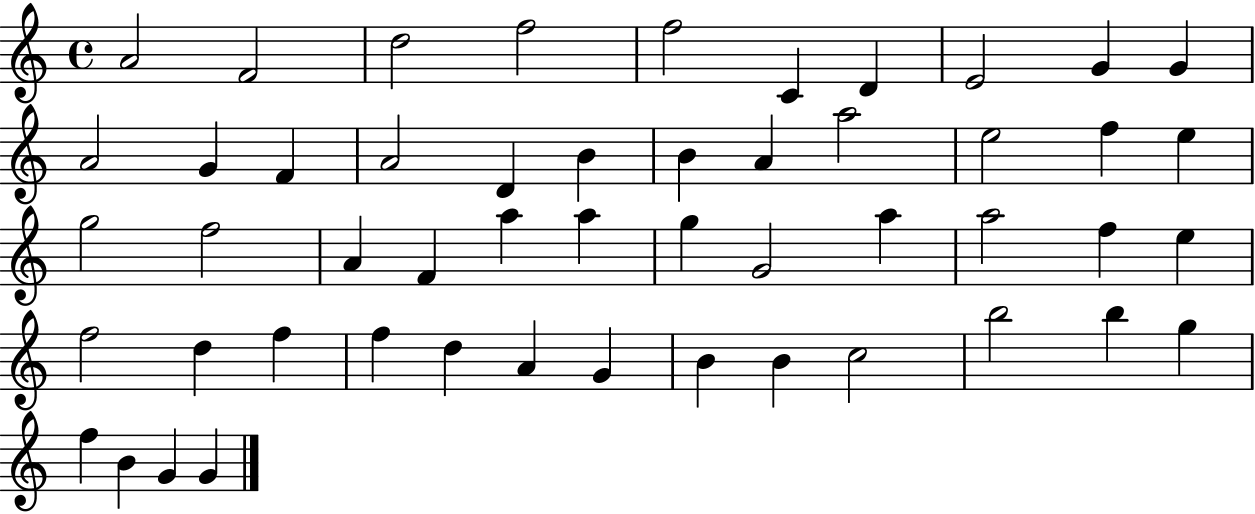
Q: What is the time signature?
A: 4/4